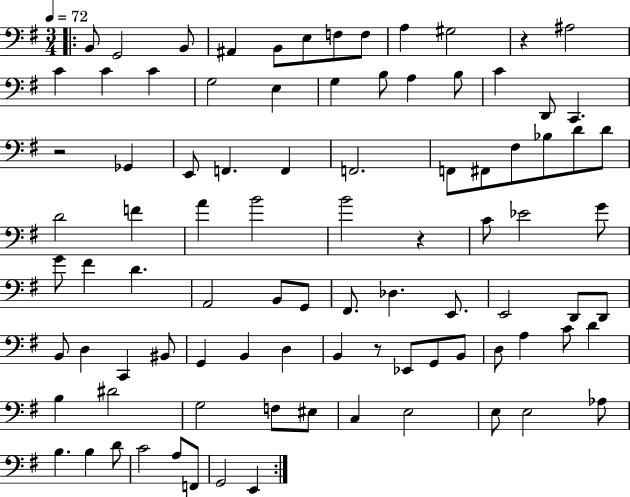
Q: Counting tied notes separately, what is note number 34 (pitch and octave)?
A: D4